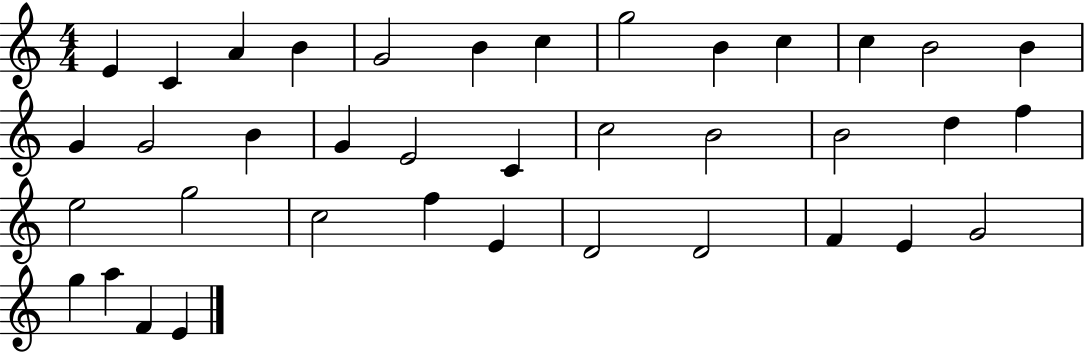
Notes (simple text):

E4/q C4/q A4/q B4/q G4/h B4/q C5/q G5/h B4/q C5/q C5/q B4/h B4/q G4/q G4/h B4/q G4/q E4/h C4/q C5/h B4/h B4/h D5/q F5/q E5/h G5/h C5/h F5/q E4/q D4/h D4/h F4/q E4/q G4/h G5/q A5/q F4/q E4/q